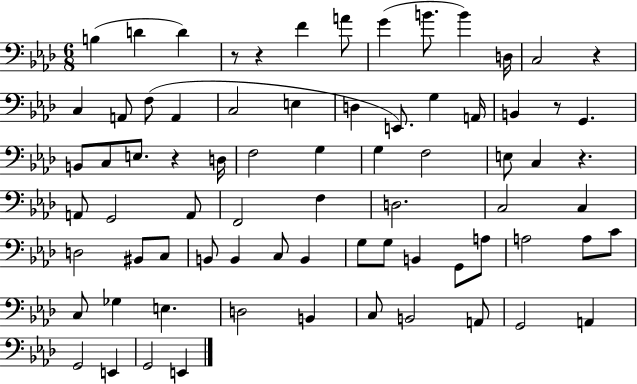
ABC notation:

X:1
T:
M:6/8
L:1/8
K:Ab clef=bass
(=B,2 =D2 =D2) | z z2 F2 =A | (G2 =B3/2 =B2) =D,/2 | C,4 z2 |
C,2 =A,, (F, =A,,2 | C,4 =E,2 | =D,2 =E,,3/2) G,2 =A,,/2 | =B,,2 z G,,3 |
=B,, C, =E,3/2 z2 =D,/2 | F,4 G,2 | G,2 F,4 | =E, C,2 z3 |
=A,, G,,4 =A,, | F,,4 F,2 | =D,6 | C,4 C,2 |
=D,4 ^B,, C, | =B,, =B,,2 C, =B,,2 | G, G, =B,,2 G,, =A, | =A,4 =A, C |
C, _G,2 =E,3 | =D,4 =B,,2 | C, =B,,4 =A,, | G,,4 =A,,2 |
G,,4 =E,,2 | G,,4 =E,,2 |]